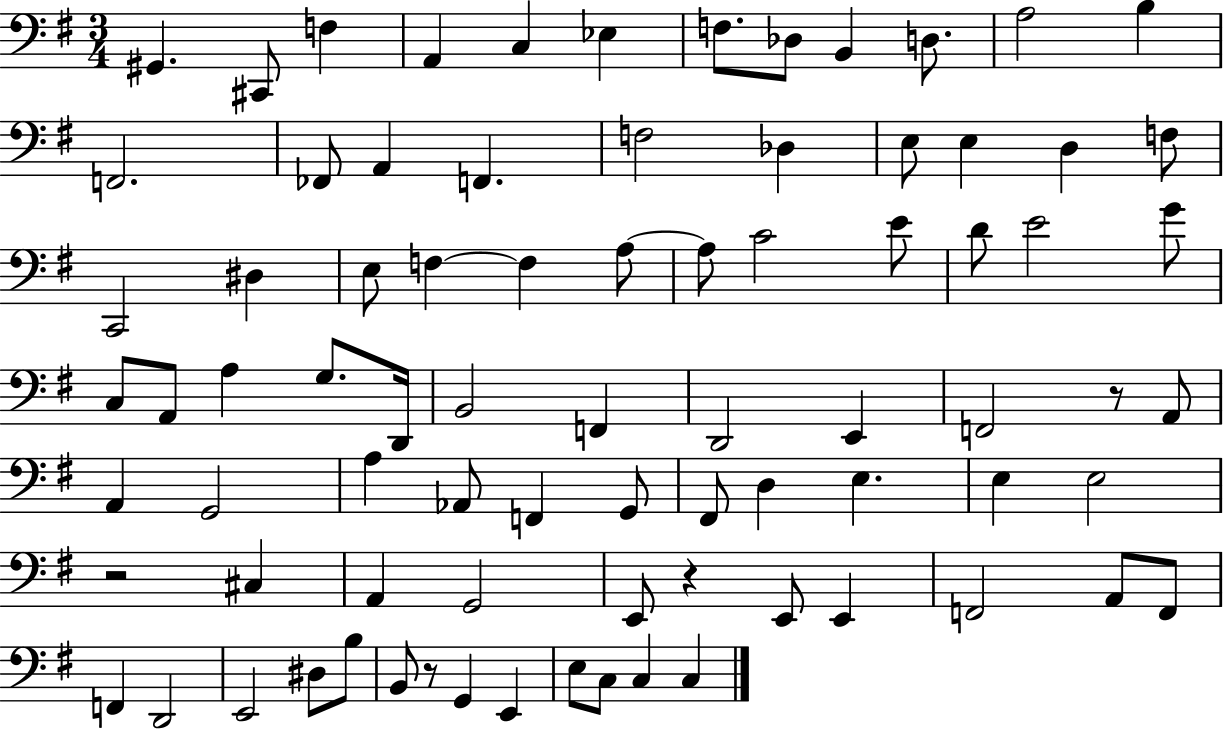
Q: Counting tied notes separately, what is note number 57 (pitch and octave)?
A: C#3